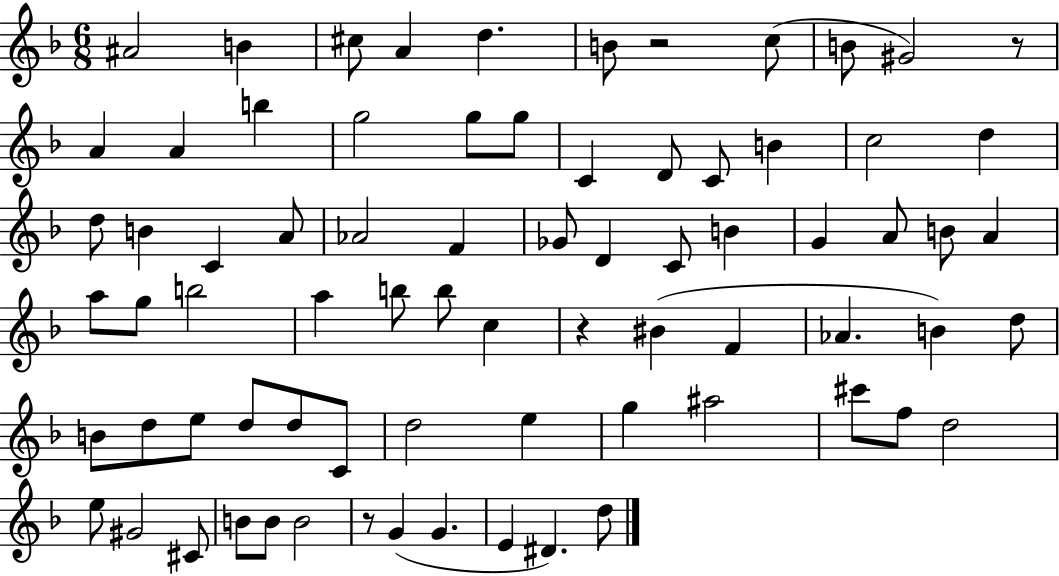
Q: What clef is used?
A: treble